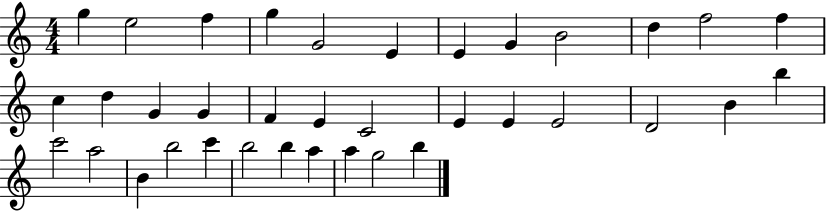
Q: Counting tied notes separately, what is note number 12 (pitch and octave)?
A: F5